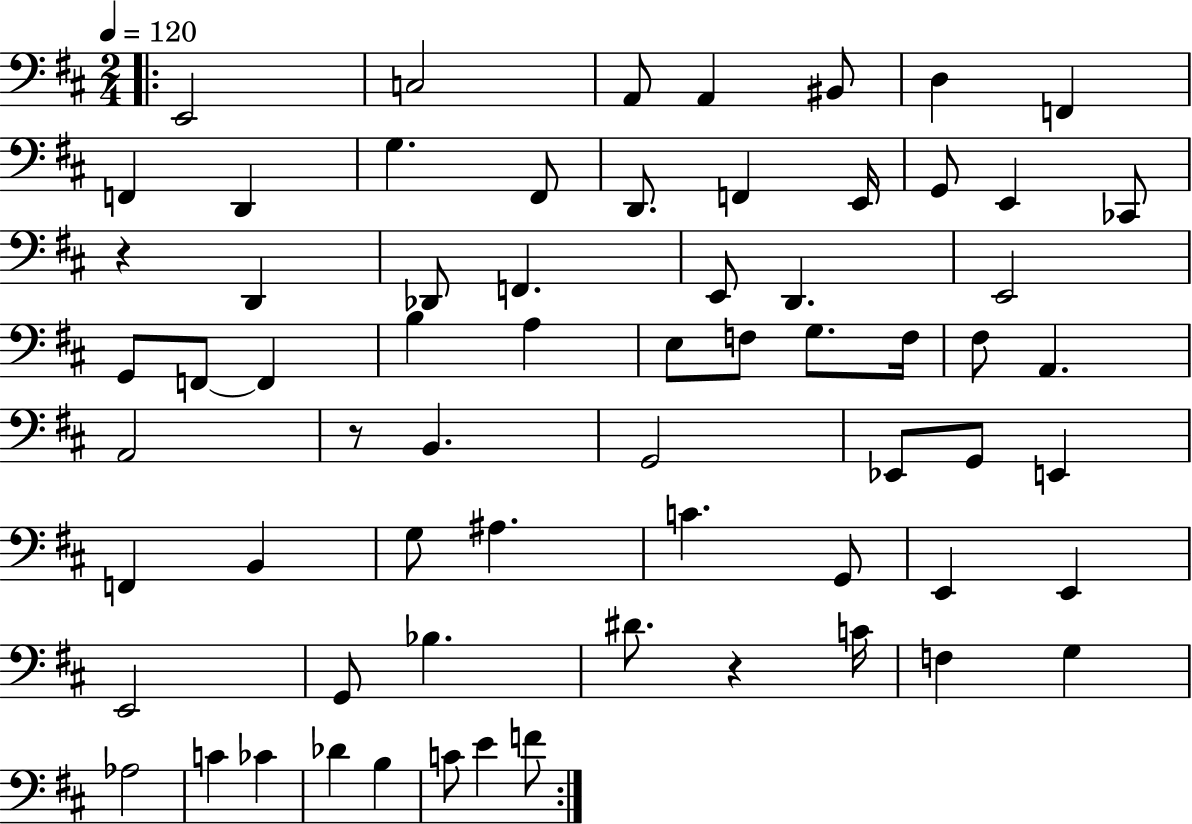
X:1
T:
M:2/4
L:1/8
Q:1/4=120
K:D clef=bass
|: E,,4 | =C,4 | A,, A,,2 ^B,, | D,2 =F,,2 |
=F,,2 D,,2 | G,3 F,, | D,,3/2 =F,,2 E,,/2 | G,, E,,2 _C,, |
z2 D,,2 | _D,, =F,,3 | E,, D,,3 | E,,4 |
G,, =F,,- =F,,2 | B,2 A,2 | E, =F, G,3/2 =F,/2 | F, A,,3 |
A,,4 | z B,,3 | G,,4 | _E,, G,, =E,,2 |
=F,,2 B,,2 | G, ^A,3 | =C3 G,, | E,,2 E,,2 |
E,,4 | G,, _B,3 | ^D3/2 z2 =C/2 | =F,2 G,2 |
_A,4 | =C2 _C2 | _D2 B,2 | =C E2 =F :|